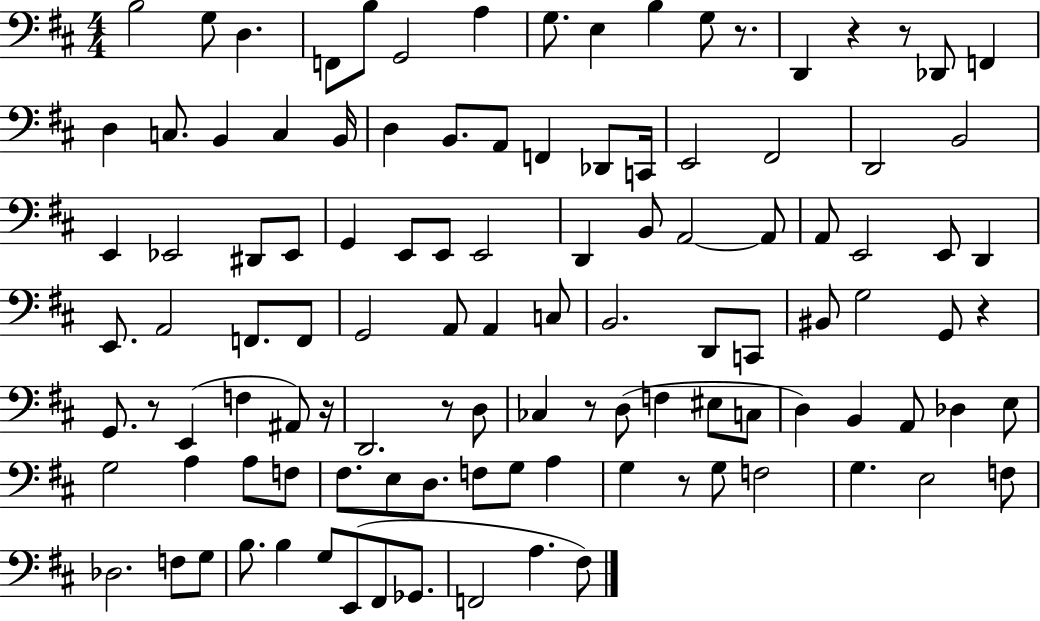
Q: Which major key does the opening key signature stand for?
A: D major